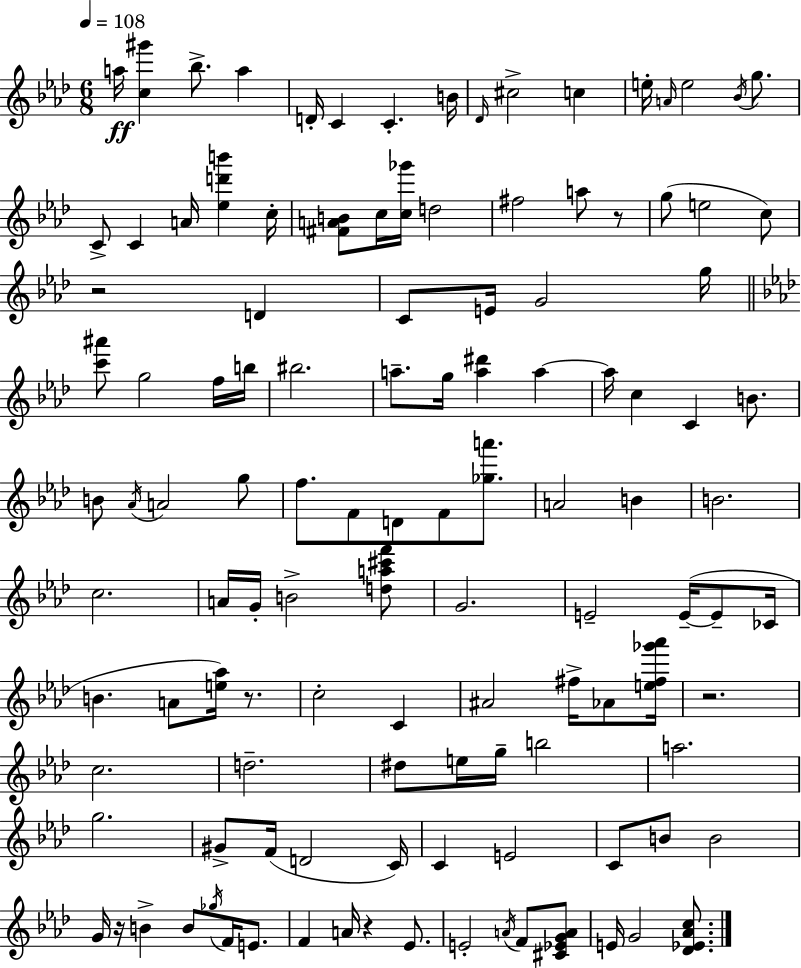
{
  \clef treble
  \numericTimeSignature
  \time 6/8
  \key f \minor
  \tempo 4 = 108
  a''16\ff <c'' gis'''>4 bes''8.-> a''4 | d'16-. c'4 c'4.-. b'16 | \grace { des'16 } cis''2-> c''4 | e''16-. \grace { a'16 } e''2 \acciaccatura { bes'16 } g''8. | \break c'8-> c'4 a'16 <ees'' d''' b'''>4 c''16-. | <fis' a' b'>8 c''16 <c'' ges'''>16 d''2 | fis''2 a''8 r8 | g''8( e''2 c''8) | \break r2 d'4 | c'8 e'16 g'2 g''16 | \bar "||" \break \key f \minor <c''' ais'''>8 g''2 f''16 b''16 | bis''2. | a''8.-- g''16 <a'' dis'''>4 a''4~ | a''16 c''4 c'4 b'8. | \break b'8 \acciaccatura { aes'16 } a'2 g''8 | f''8. f'8 d'8 f'8 <ges'' a'''>8. | a'2 b'4 | b'2. | \break c''2. | a'16 g'16-. b'2-> <d'' a'' cis''' f'''>8 | g'2. | e'2-- e'16--~( e'8-- ces'16 | \break b'4. a'8 <e'' aes''>16) r8. | c''2-. c'4 | ais'2 fis''16-> aes'8 <e'' fis'' ges''' aes'''>16 | r2. | \break c''2. | d''2.-- | dis''8 e''16 g''16-- b''2 | a''2. | \break g''2. | gis'8-> f'16( d'2 c'16) | c'4 e'2 | c'8 b'8 b'2 | \break g'16 r16 b'4-> b'8 \acciaccatura { ges''16 } f'16 e'8. | f'4 a'16 r4 ees'8. | e'2-. \acciaccatura { a'16 } f'8 <cis' ees' g' a'>8 | e'16 g'2 <des' ees' aes' c''>8. | \break \bar "|."
}